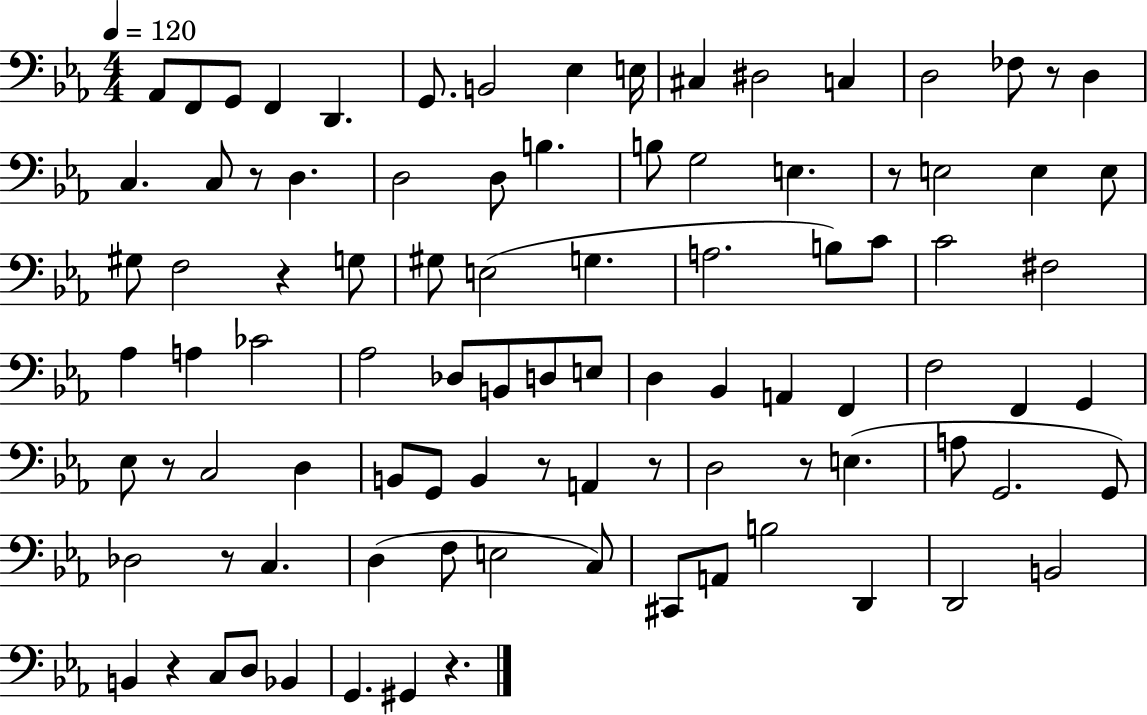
Ab2/e F2/e G2/e F2/q D2/q. G2/e. B2/h Eb3/q E3/s C#3/q D#3/h C3/q D3/h Fb3/e R/e D3/q C3/q. C3/e R/e D3/q. D3/h D3/e B3/q. B3/e G3/h E3/q. R/e E3/h E3/q E3/e G#3/e F3/h R/q G3/e G#3/e E3/h G3/q. A3/h. B3/e C4/e C4/h F#3/h Ab3/q A3/q Cb4/h Ab3/h Db3/e B2/e D3/e E3/e D3/q Bb2/q A2/q F2/q F3/h F2/q G2/q Eb3/e R/e C3/h D3/q B2/e G2/e B2/q R/e A2/q R/e D3/h R/e E3/q. A3/e G2/h. G2/e Db3/h R/e C3/q. D3/q F3/e E3/h C3/e C#2/e A2/e B3/h D2/q D2/h B2/h B2/q R/q C3/e D3/e Bb2/q G2/q. G#2/q R/q.